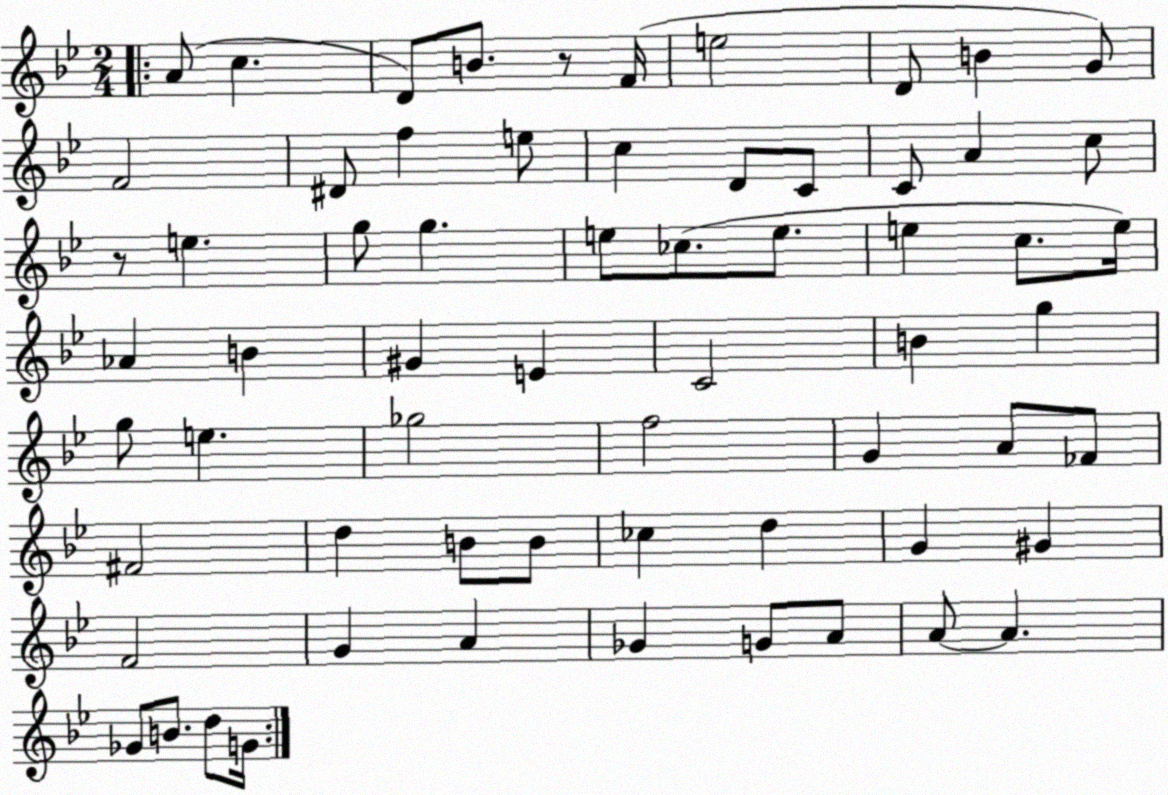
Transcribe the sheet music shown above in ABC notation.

X:1
T:
M:2/4
L:1/8
K:Bb
|: (A c3 | D) =B3/2 z (F/2 | =e4 | D =B2 G) |
F4 | ^D f2 =e | c2 D C | C A2 c |
z =e3 | g g3 | =e (_c3/2 =e3/2 | =e2 c3/2 =e/2) |
_A2 =B2 | ^G2 =E2 | C4 | =B2 g2 |
g =e3 | _g4 | f4 | G2 A _F |
^F4 | d2 =B =B | _c2 d2 | G2 ^G2 |
F4 | G2 A2 | _G2 =G A | A- A3 |
_G =B3/2 d =G/2 :|